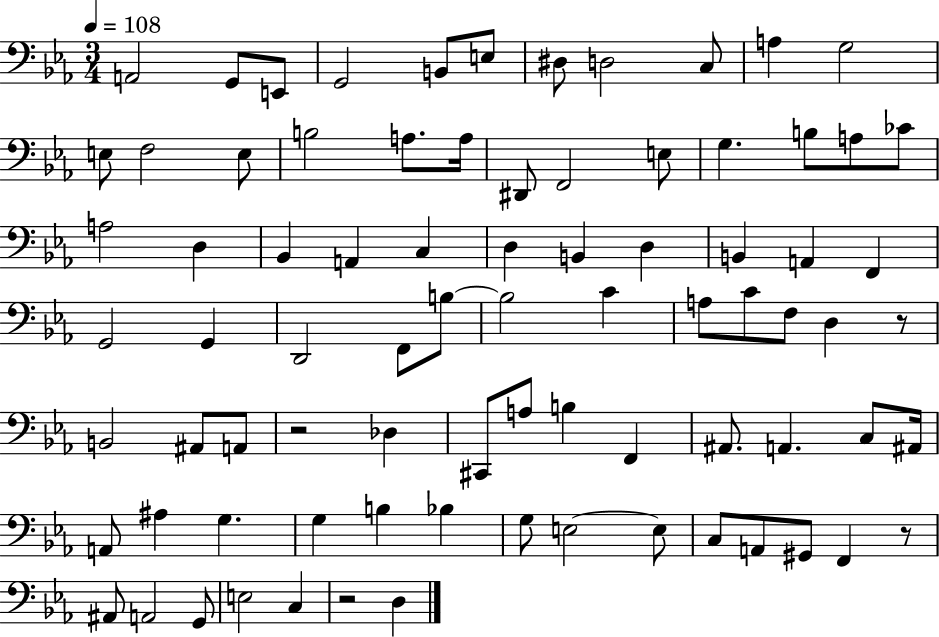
A2/h G2/e E2/e G2/h B2/e E3/e D#3/e D3/h C3/e A3/q G3/h E3/e F3/h E3/e B3/h A3/e. A3/s D#2/e F2/h E3/e G3/q. B3/e A3/e Cb4/e A3/h D3/q Bb2/q A2/q C3/q D3/q B2/q D3/q B2/q A2/q F2/q G2/h G2/q D2/h F2/e B3/e B3/h C4/q A3/e C4/e F3/e D3/q R/e B2/h A#2/e A2/e R/h Db3/q C#2/e A3/e B3/q F2/q A#2/e. A2/q. C3/e A#2/s A2/e A#3/q G3/q. G3/q B3/q Bb3/q G3/e E3/h E3/e C3/e A2/e G#2/e F2/q R/e A#2/e A2/h G2/e E3/h C3/q R/h D3/q